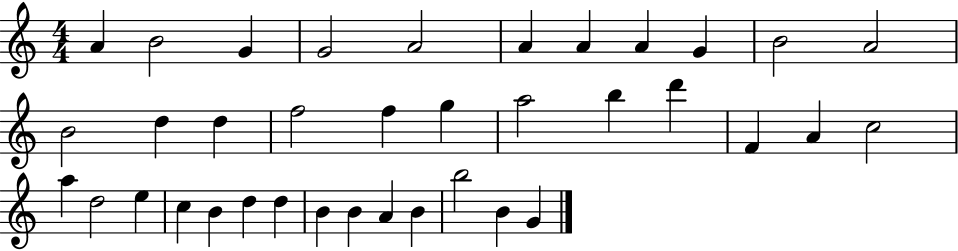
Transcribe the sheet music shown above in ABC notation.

X:1
T:
M:4/4
L:1/8
K:C
A2 B4 G2 | G4 A4 | A2 A2 A2 G2 | B4 A4 |
B4 d2 d2 | f4 f2 g2 | a4 b2 d'2 | F2 A2 c4 |
a2 d4 e2 | c2 B2 d2 d2 | B2 B2 A2 B2 | b4 B2 G2 |]